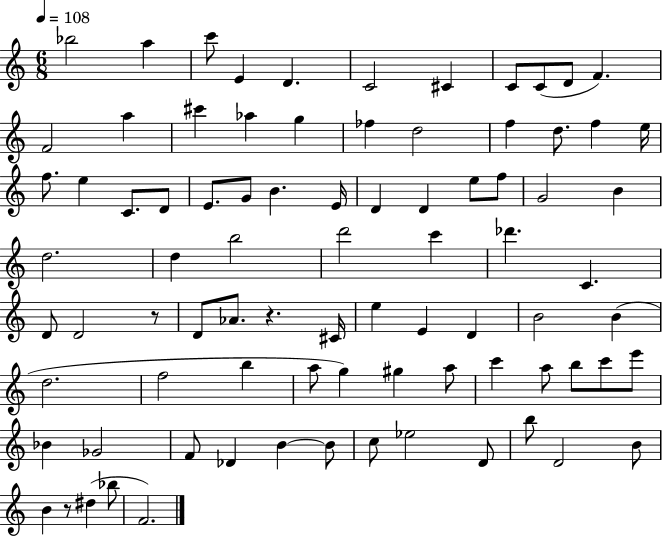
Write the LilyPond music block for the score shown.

{
  \clef treble
  \numericTimeSignature
  \time 6/8
  \key c \major
  \tempo 4 = 108
  bes''2 a''4 | c'''8 e'4 d'4. | c'2 cis'4 | c'8 c'8( d'8 f'4.) | \break f'2 a''4 | cis'''4 aes''4 g''4 | fes''4 d''2 | f''4 d''8. f''4 e''16 | \break f''8. e''4 c'8. d'8 | e'8. g'8 b'4. e'16 | d'4 d'4 e''8 f''8 | g'2 b'4 | \break d''2. | d''4 b''2 | d'''2 c'''4 | des'''4. c'4. | \break d'8 d'2 r8 | d'8 aes'8. r4. cis'16 | e''4 e'4 d'4 | b'2 b'4( | \break d''2. | f''2 b''4 | a''8 g''4) gis''4 a''8 | c'''4 a''8 b''8 c'''8 e'''8 | \break bes'4 ges'2 | f'8 des'4 b'4~ b'8 | c''8 ees''2 d'8 | b''8 d'2 b'8 | \break b'4 r8 dis''4( bes''8 | f'2.) | \bar "|."
}